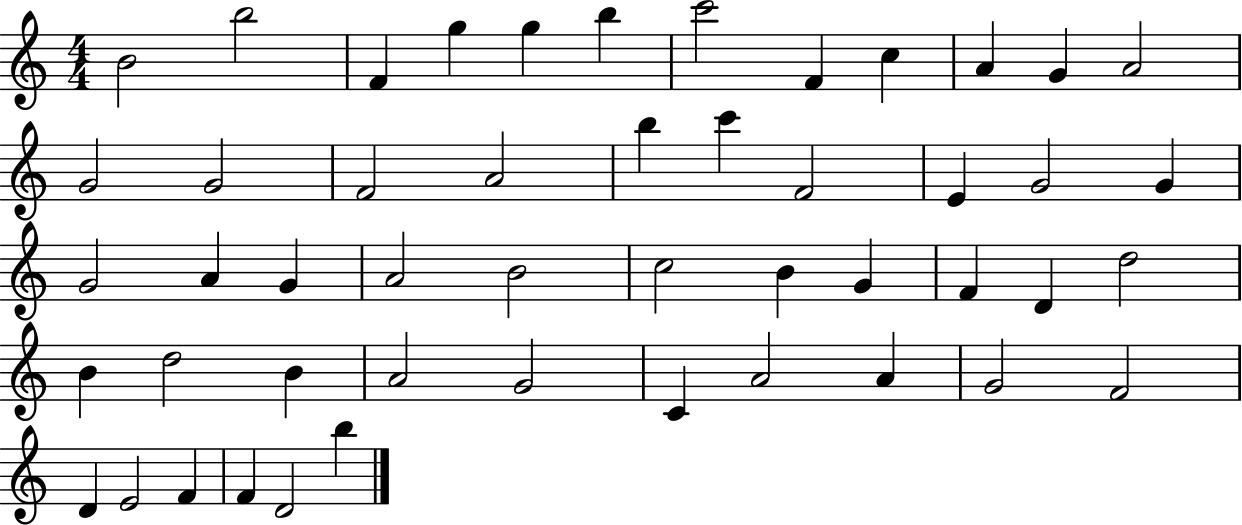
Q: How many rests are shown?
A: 0